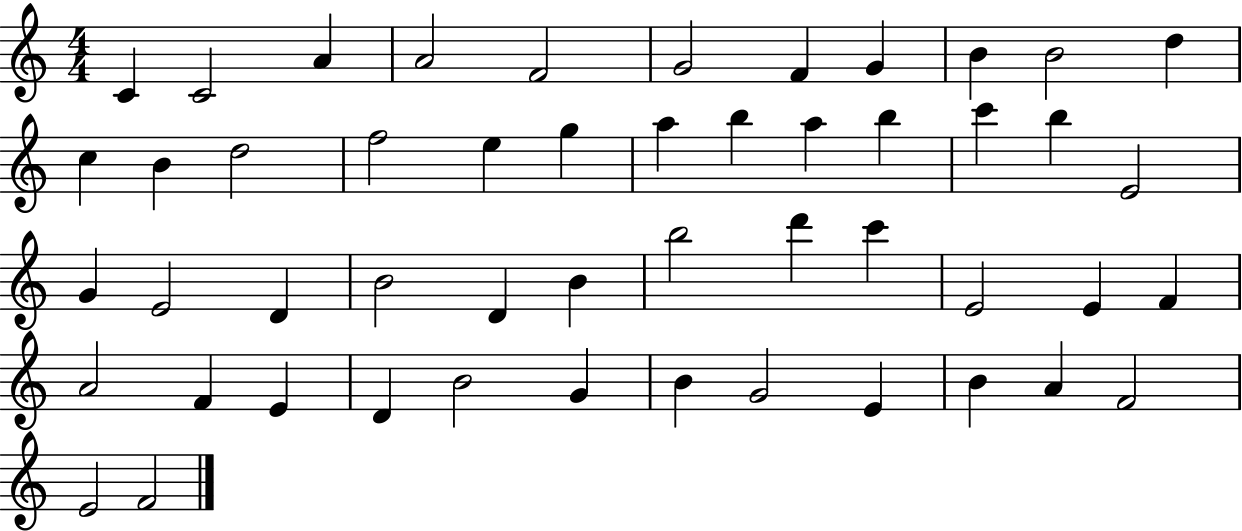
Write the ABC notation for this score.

X:1
T:
M:4/4
L:1/8
K:C
C2 C4 A2 | A4 F4 | G4 F2 G2 | B2 B4 d2 |
c2 B2 d4 | f4 e2 g2 | a2 b2 a2 b2 | c'2 b2 E4 |
G2 E4 D2 | B4 D2 B2 | b4 d'2 c'2 | E4 E2 F2 |
A4 F2 E2 | D2 B4 G2 | B2 G4 E2 | B2 A2 F4 |
E4 F4 |]